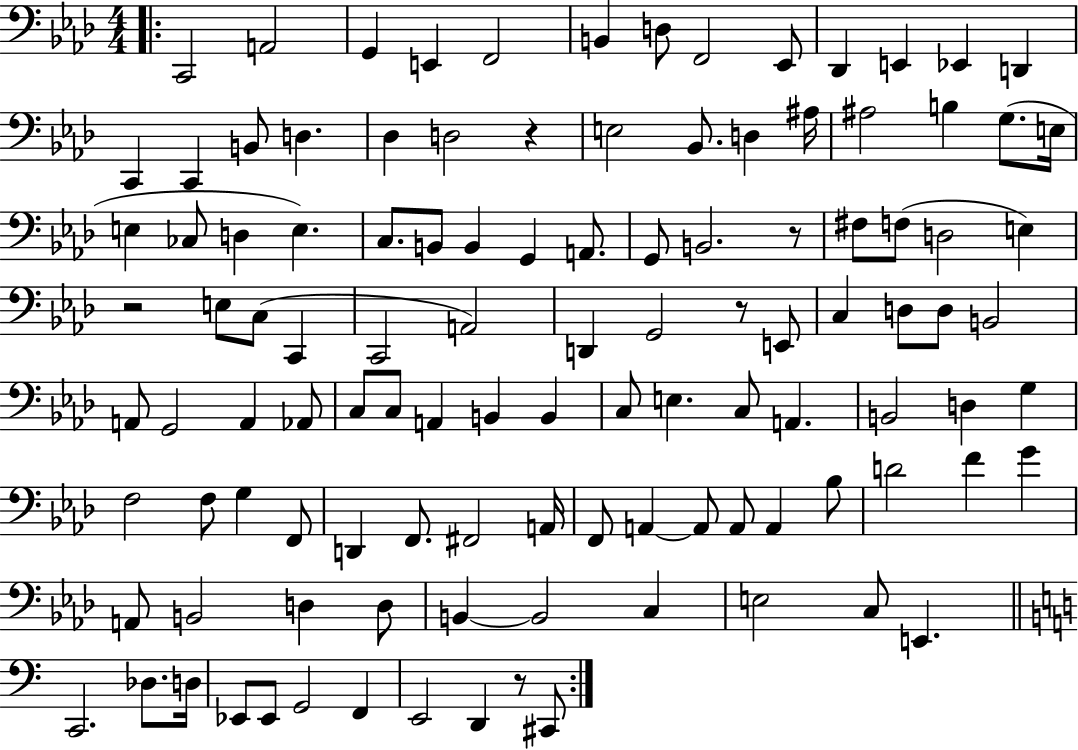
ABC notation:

X:1
T:
M:4/4
L:1/8
K:Ab clef=bass
|: C,,4 =A,,4 | G,,2 =E,,2 F,,4 | =B,,2 =D, F,,4 E,, | D,,2 =E,,2 _E,,2 =D,,2 |
C,,2 C,,2 =B,, =D,3 | D,2 =D,4 z2 | =E,4 B,,3/2 =D,2 ^A,/2 | ^A,4 =B,2 (G,3/2 =E,/2 |
=E,2 _C, =D,2 =E,3) | C,3/2 =B,, =B,,2 G,,2 =A,,3/2 | G,, =B,,6 z | ^F, (=F, =D,4 =E,2) |
z4 =E, (C, C,,2 | C,,4 =A,,4) | =D,,2 G,,4 z =E,, | C,2 =D, =D, =B,,4 |
=A,, G,,4 =A,,2 _A,, | C, C, =A,,2 =B,,2 =B,,2 | C, =E,3 C, =A,,3 | =B,,4 =D,2 G,2 |
F,4 F, G,2 F,, | =D,,2 F,,3/2 ^F,,4 =A,,/2 | F,, =A,,2- =A,, =A,, =A,,2 B, | =D4 F2 G2 |
=A,, =B,,4 =D,2 =D, | =B,,2- =B,,4 C,2 | =E,4 C, =E,,3 ||
K:C clef=bass
C,,6 _D,3/2 =D,/2 | _E,, _E,, G,,4 F,,2 | E,,4 D,,2 z ^C,, :|